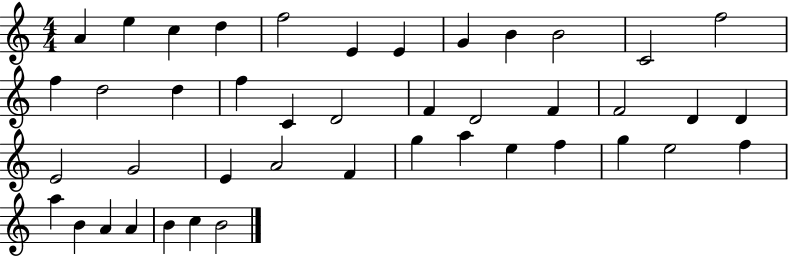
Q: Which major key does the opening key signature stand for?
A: C major